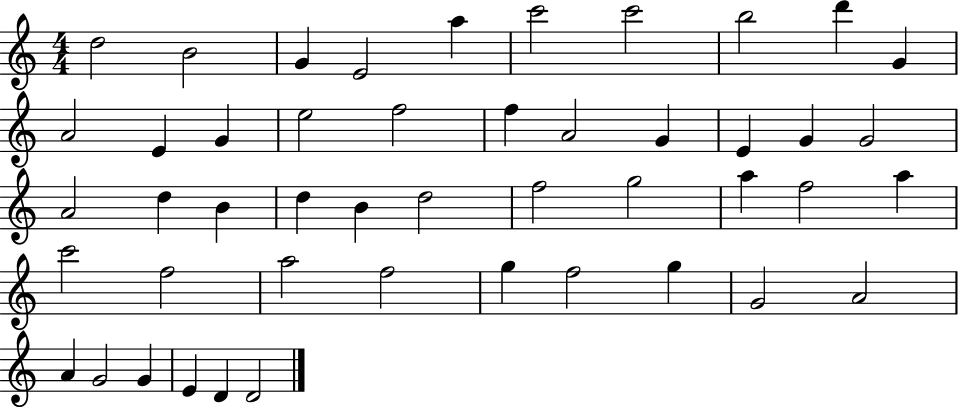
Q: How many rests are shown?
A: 0